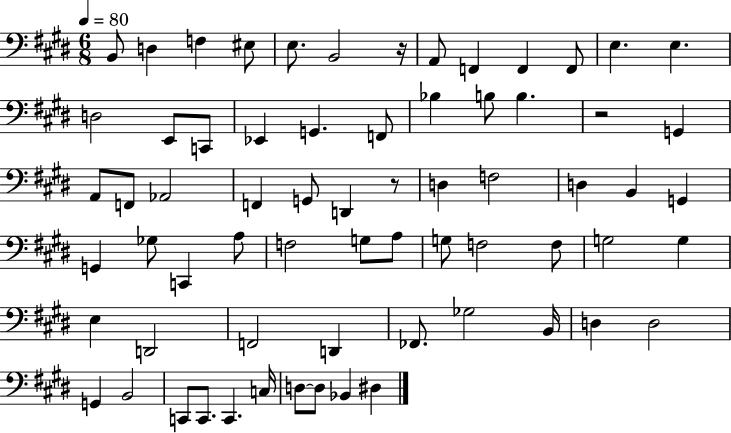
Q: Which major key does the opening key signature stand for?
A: E major